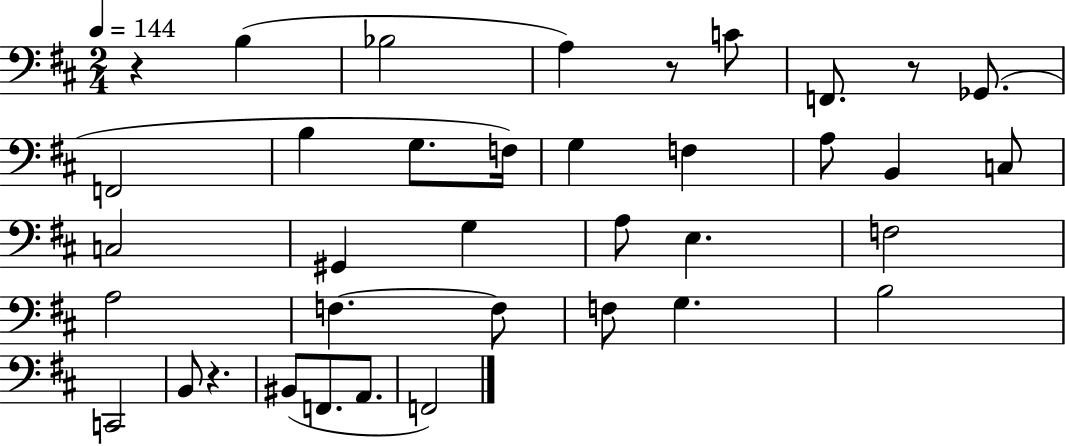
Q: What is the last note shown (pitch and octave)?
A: F2